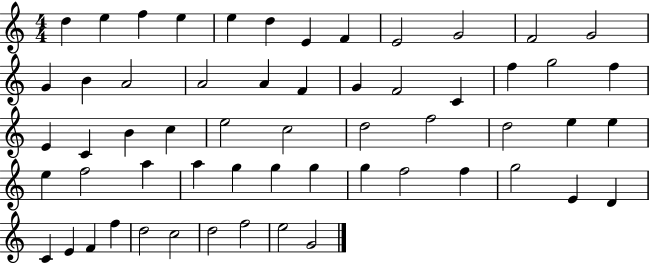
D5/q E5/q F5/q E5/q E5/q D5/q E4/q F4/q E4/h G4/h F4/h G4/h G4/q B4/q A4/h A4/h A4/q F4/q G4/q F4/h C4/q F5/q G5/h F5/q E4/q C4/q B4/q C5/q E5/h C5/h D5/h F5/h D5/h E5/q E5/q E5/q F5/h A5/q A5/q G5/q G5/q G5/q G5/q F5/h F5/q G5/h E4/q D4/q C4/q E4/q F4/q F5/q D5/h C5/h D5/h F5/h E5/h G4/h